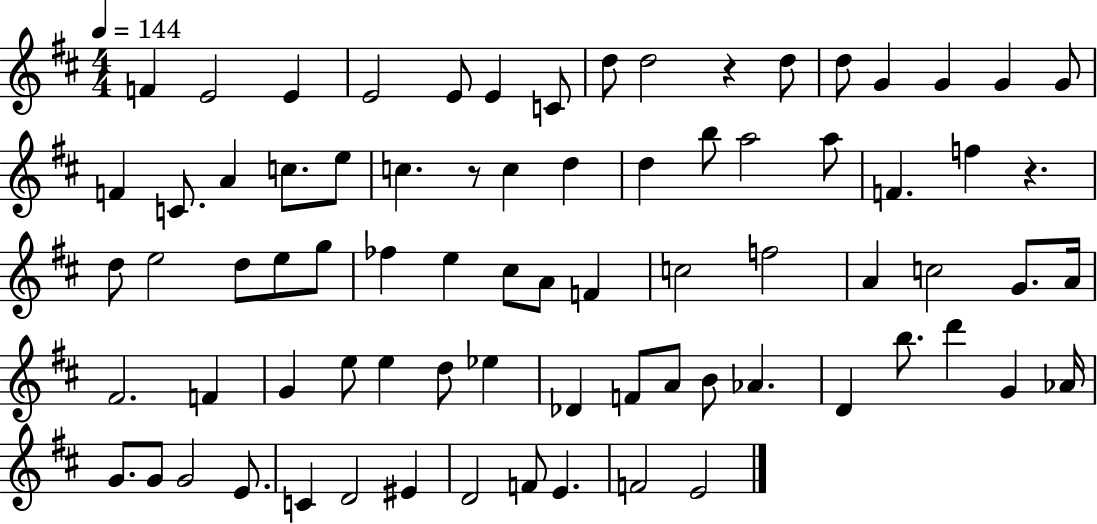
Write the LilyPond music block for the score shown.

{
  \clef treble
  \numericTimeSignature
  \time 4/4
  \key d \major
  \tempo 4 = 144
  f'4 e'2 e'4 | e'2 e'8 e'4 c'8 | d''8 d''2 r4 d''8 | d''8 g'4 g'4 g'4 g'8 | \break f'4 c'8. a'4 c''8. e''8 | c''4. r8 c''4 d''4 | d''4 b''8 a''2 a''8 | f'4. f''4 r4. | \break d''8 e''2 d''8 e''8 g''8 | fes''4 e''4 cis''8 a'8 f'4 | c''2 f''2 | a'4 c''2 g'8. a'16 | \break fis'2. f'4 | g'4 e''8 e''4 d''8 ees''4 | des'4 f'8 a'8 b'8 aes'4. | d'4 b''8. d'''4 g'4 aes'16 | \break g'8. g'8 g'2 e'8. | c'4 d'2 eis'4 | d'2 f'8 e'4. | f'2 e'2 | \break \bar "|."
}